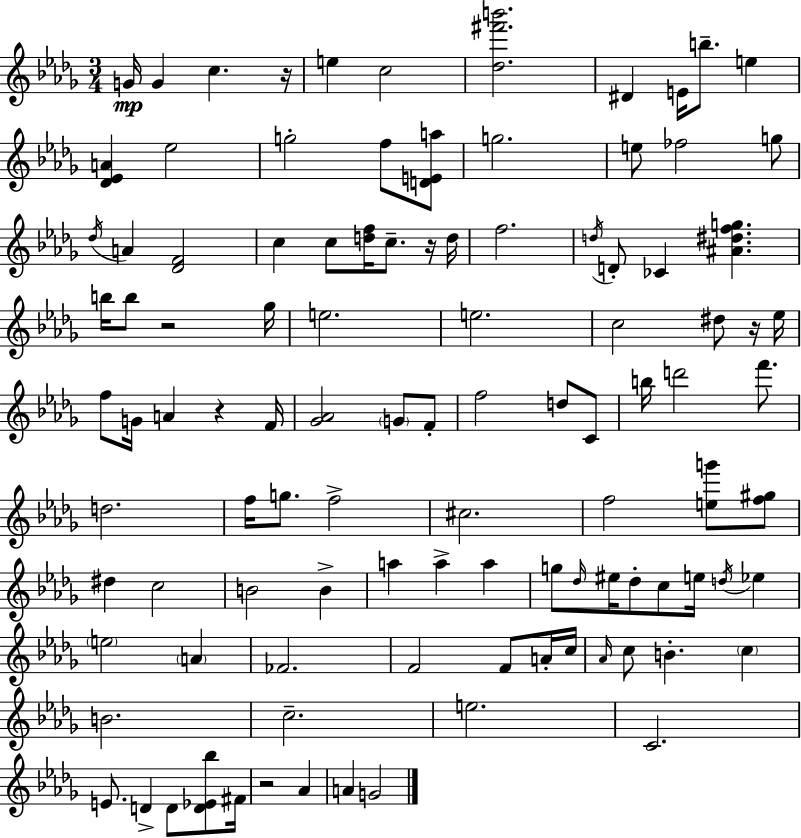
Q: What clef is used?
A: treble